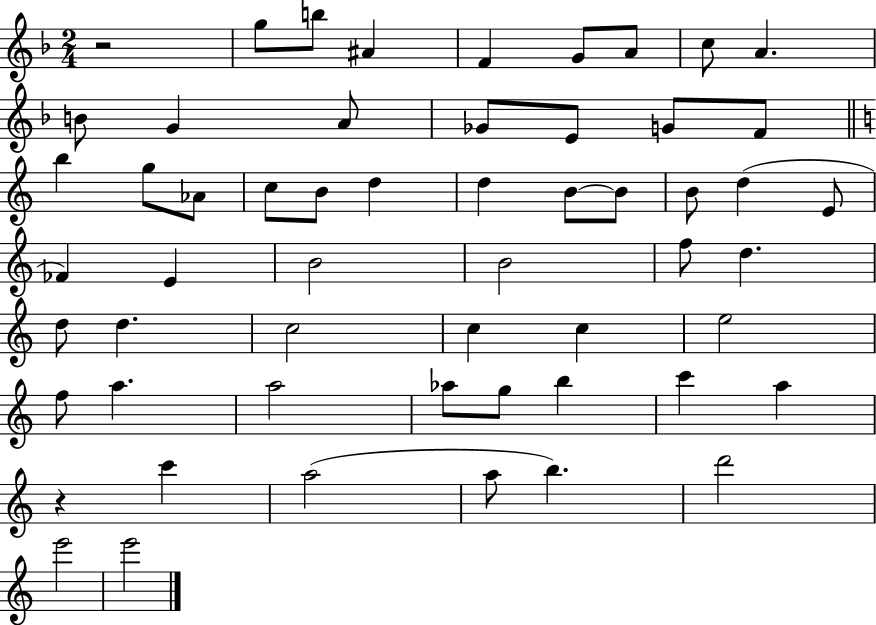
X:1
T:
M:2/4
L:1/8
K:F
z4 | g =b ^A2 | F2 G A | c A3 |
=B G2 A | _G E =G F ||
K:C
b2 g _A | c B d2 | d2 B- B | B (d2 E |
_F2) E2 | B4 | B4 | f d3 |
d d3 | c4 | c2 c2 | e4 |
f a3 | a4 | _a g b2 | c'2 a2 |
z2 c'2 | (a4 | a b3) | d'4 |
e'4 | e'4 |]